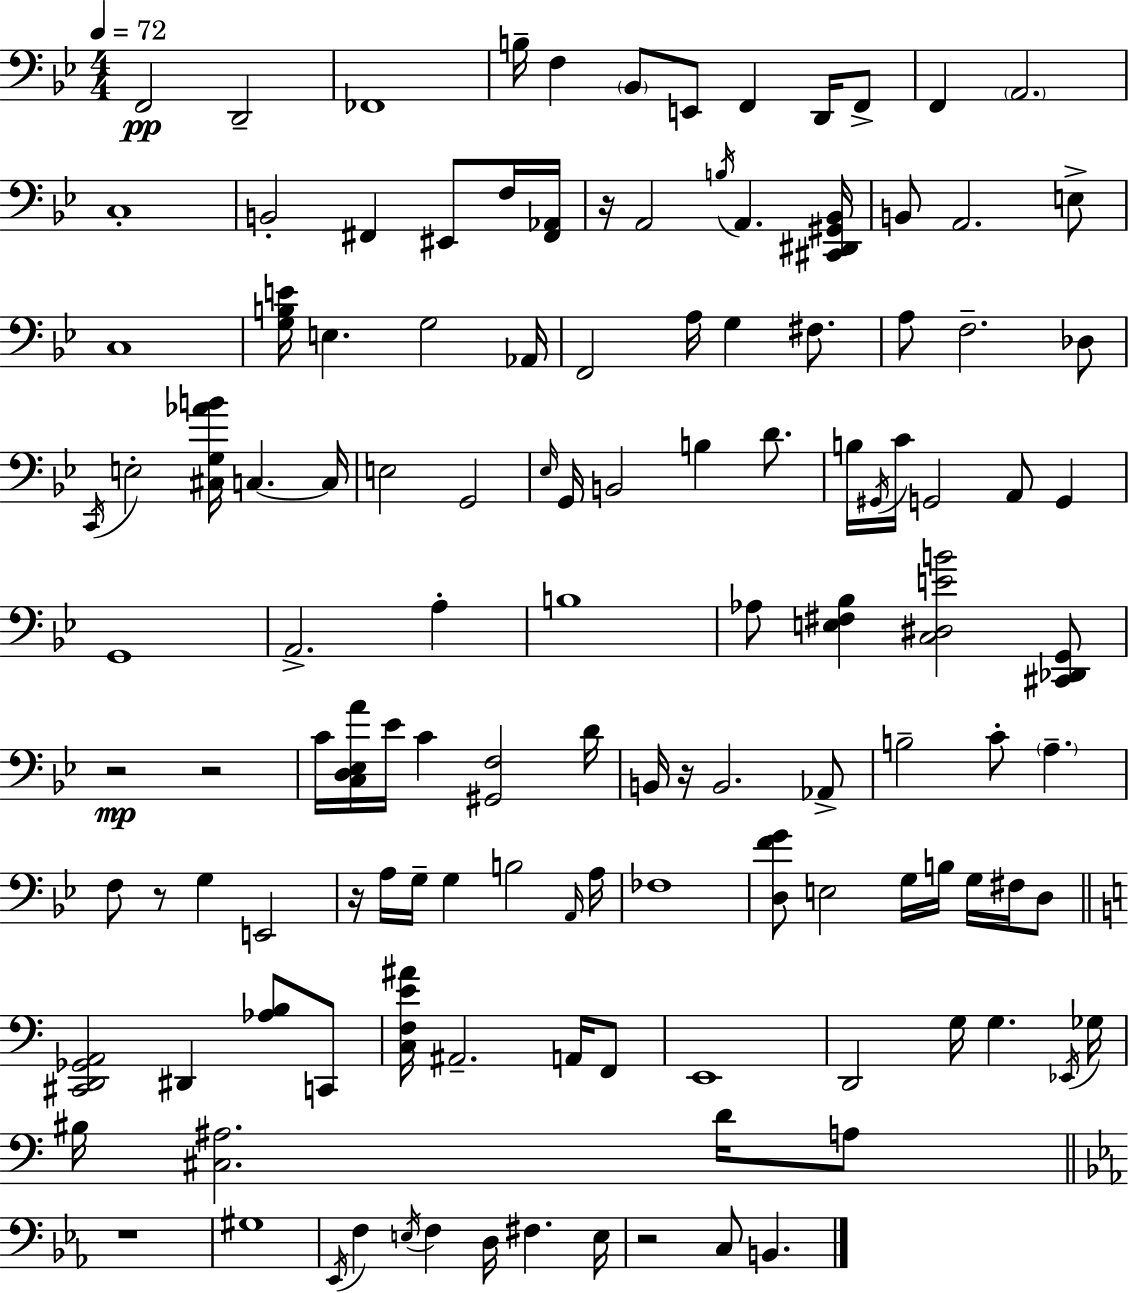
X:1
T:
M:4/4
L:1/8
Q:1/4=72
K:Bb clef=bass
!pp!F,,4 !tenuto!D,,4 | _F,,8 | !tenuto!=B,/2 F,2 _B,, =E,, F,,2 D,,/2 !accent!F,, | F,,2 A,,6 |
.C,8 | .=B,,4 ^F,,2 ^E,, =F,/2 [^F,,_A,,]/2 | z/2 A,,4 {/=B,/2} A,,3 [^C,,^D,,^G,,_B,,]/2 | =B,, A,,6 !accent!=E, |
C,8 | [G,=B,=E]/2 =E,3 G,4 _A,,/2 | F,,4 A,/2 G,2 ^F,3/2 | A, !tenuto!F,6 _D, |
{/C,,/2} .=E,4 [^C,G,_A=B]/2 =C,3- =C,/2 | =E,4 G,,4 | {E,/2} G,,/2 =B,,4 =B,2 D3/2 | =B,/2 {/^G,,/2} C/2 =G,,4 A,, =G,,2 |
G,,8 | !accent!A,,6 .A,2 | =B,8 | _A, [=E,^F,B,]2 [C,^D,=E=B]4 [^C,,_D,,G,,] |
!mp!z4 z4 | C/2 [C,D,E,A]/2 E/2 C2 [^G,,F,]4 D/2 | =B,,/2 z/2 =B,,6 !accent!_A,, | !tenuto!=B,4 .C !tenuto!A,3 |
F, z G,2 =E,,4 | z/2 A,/2 !tenuto!G,/2 G,2 =B,4 {A,,/2} A,/2 | _F,8 | [D,FG] =E,4 G,/2 =B,/2 G,/2 ^F,/2 D, ||
K:C clef=bass
[^C,,D,,_G,,A,,]4 ^D,,2 [_A,B,] =C,, | [C,F,E^A]/2 !tenuto!^A,,6 =A,,/2 F,, | E,,8 | D,,4 G,/2 G,3 {/_E,,/2} _G,/2 |
^B,/2 [^C,^A,]6 D/2 =A, ||
K:Eb clef=bass
z8 | ^G,8 | {/E,,/2} F,2 {/=E,/2} F,2 D,/2 ^F,3 =E,/2 | z4 C, =B,,3 |]